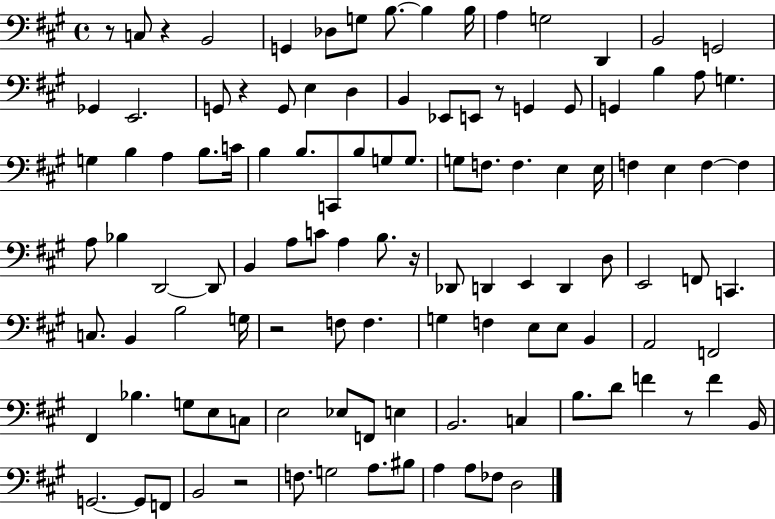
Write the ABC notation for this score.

X:1
T:
M:C
L:1/8
K:A clef=bass
z =C, z2 B,,4 | =G,,2 _D, =G, B,3/2- B,2 B,/2 | A,2 =G,4 D,,2 | B,,4 =G,,4 |
_G,,2 E,,6 | =G,, z2 =G,, E,2 D,2 | B,,2 _E,, =E,, z =G,,2 =G,, | =G,,2 B,2 A, =G,3 |
=G,2 B,2 A,2 B,3/2 =C/2 | B,2 B,3/2 =C,, B, =G, =G,3/2 | =G, =F,3/2 =F,3 E,2 E,/2 | =F,2 E,2 =F,2- =F,2 |
A, _B,2 D,,4- D,, | B,,2 A, =C A,2 B,3/2 z/2 | _D,, =D,,2 E,,2 =D,,2 =D, | E,,4 =F,, =C,,3 |
=C,3/2 B,,2 B,4 =G,/2 | z4 =F, =F,3 | =G,2 =F,2 E, E, B,,2 | A,,4 =F,,4 |
F,,2 _B,3 =G, E, =C, | E,4 _E, =F,, =E,2 | B,,6 =C,2 | B,3/2 D =F2 z =F2 B,,/2 |
=G,,6- =G,, =F,, | B,,4 z4 | =F,3/2 =G,4 A,3/2 ^B, | A,2 A, _F, D,4 |]